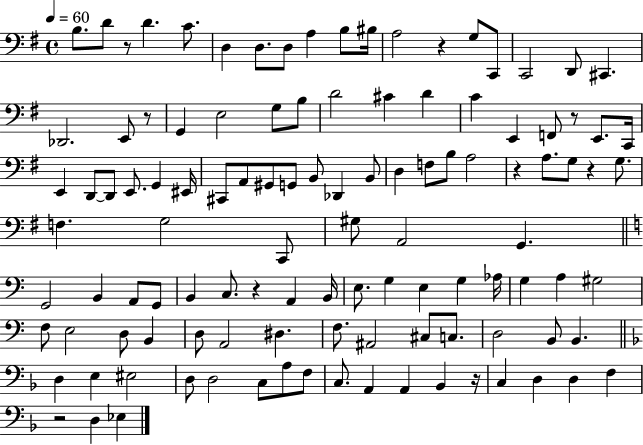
X:1
T:
M:C
L:1/8
Q:1/4=60
K:G clef=bass
B,3/2 D z D3 C3/2 | D,2 D,3/2 D, A,2 B, ^B,/2 | A,4 z2 G, C,, | C,,4 D,, ^C,,3 |
_D,,6 E,, z | G,,2 E,4 G, B, | D4 ^C2 D2 | C2 E,,2 =F,, z E,,3/2 C,,/2 |
E,,2 D,,- D,, E,,3/2 G,,2 ^E,,/2 | ^C,, A,, ^G,, =G,, B,, _D,,2 B,, | D,2 =F, B, A,4 | z2 A,3/2 G, z2 G,3/2 |
=F,3 G,4 C,, | ^G, A,,4 =G,,3 ||
K:C clef=bass
G,,4 B,,2 A,, G,, | B,,2 C,3/2 z2 A,,2 B,,/2 | E,3/2 G,2 E,2 G,2 _A,/2 | G,2 A,2 ^G,4 |
F, E,4 D, B,,2 | D, A,,4 ^D,3 | F,3/2 ^A,,4 ^C, =C,3/2 | D,4 B,, B,,3 ||
K:Dm clef=bass
D,2 E,2 ^E,4 | D, D,4 C, A, F, | C,3/2 A,,2 A,,2 B,,2 z/2 | C,2 D,2 D,2 F,2 |
z4 D,2 _E,2 |]